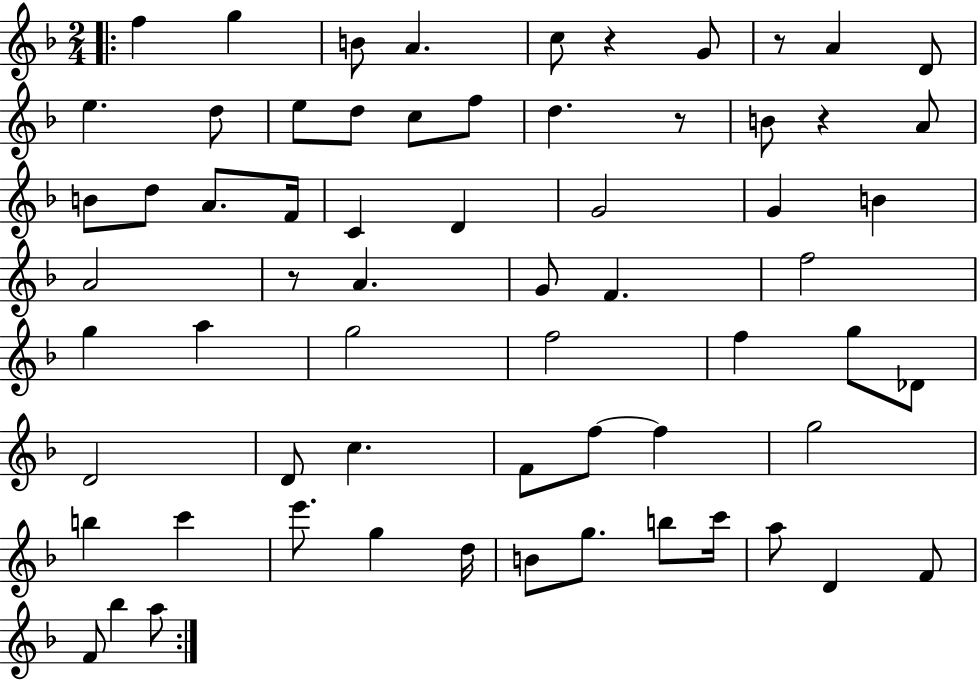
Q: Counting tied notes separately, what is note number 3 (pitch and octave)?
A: B4